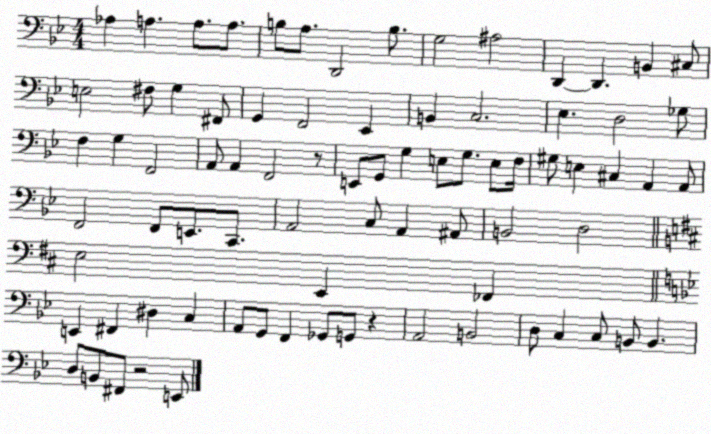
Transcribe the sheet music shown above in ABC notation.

X:1
T:
M:4/4
L:1/8
K:Bb clef=bass
_A,2 =A,3 =A,3/2 =A,3/2 | =B, A,3/2 D,,4 =B,3/2 | G,4 ^A,4 | D,,2- D,,3 =B,,2 ^C, |
=E,4 ^F, G,2 ^F,, | G,,2 F,,4 E,,2 | =B,,2 C,6 | E,3 D,4 _G, |
F,2 G,2 F,,4 | A,, A,,2 F,,4 z | =E,, G,, G,2 =E, G,3/2 =E, F,/2 | ^G, =E,2 ^C,2 A,,2 A,, |
F,,4 F,, =E,,3/2 C,,3/2 | A,,4 C, A,,2 ^A,, | =B,,4 D,4 ||
K:D clef=bass
E,4 E,,2 _F,,2 ||
K:Gm clef=bass
=E,,2 ^F,,2 ^D,2 C,2 | A,, G,, F,,2 _G,, =G,, z2 | A,,4 =B,,4 | D, C,2 C, =B,, =B,,3 |
D, =B,, ^F,, z4 =E,, |]